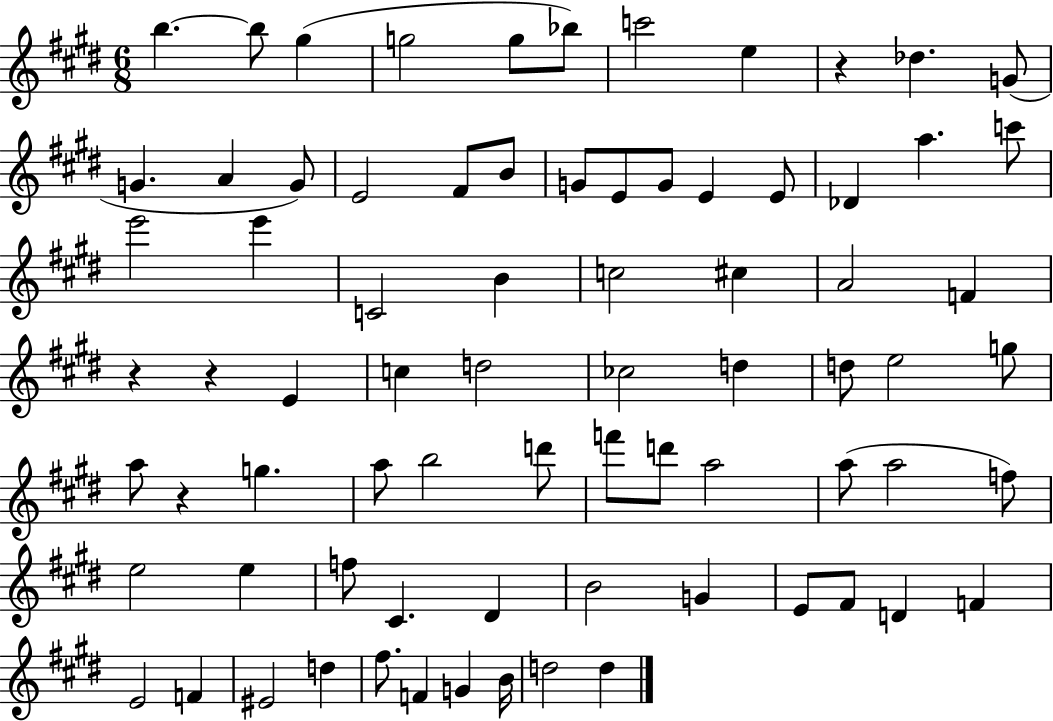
B5/q. B5/e G#5/q G5/h G5/e Bb5/e C6/h E5/q R/q Db5/q. G4/e G4/q. A4/q G4/e E4/h F#4/e B4/e G4/e E4/e G4/e E4/q E4/e Db4/q A5/q. C6/e E6/h E6/q C4/h B4/q C5/h C#5/q A4/h F4/q R/q R/q E4/q C5/q D5/h Cb5/h D5/q D5/e E5/h G5/e A5/e R/q G5/q. A5/e B5/h D6/e F6/e D6/e A5/h A5/e A5/h F5/e E5/h E5/q F5/e C#4/q. D#4/q B4/h G4/q E4/e F#4/e D4/q F4/q E4/h F4/q E#4/h D5/q F#5/e. F4/q G4/q B4/s D5/h D5/q